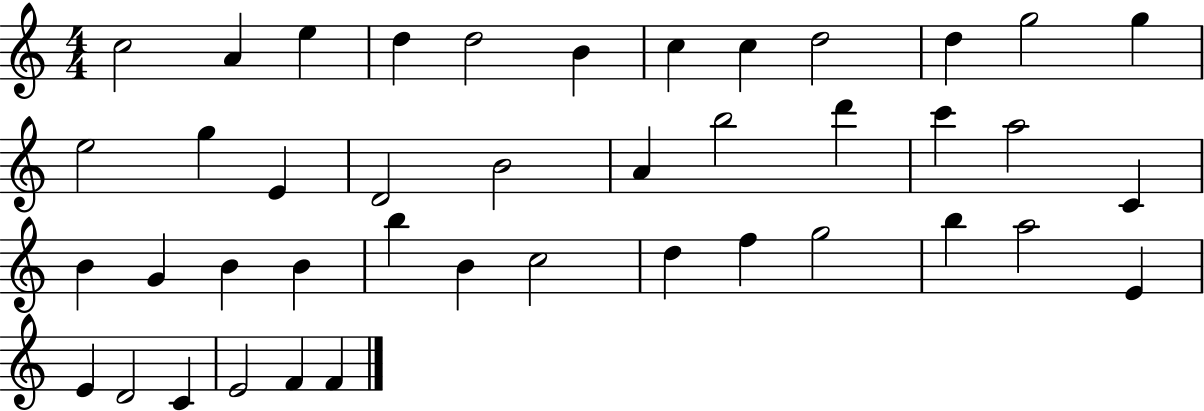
X:1
T:
M:4/4
L:1/8
K:C
c4 A2 e2 | d2 d4 B2 | c2 c2 d4 | d2 g4 g2 |
e4 g2 E2 | D4 B4 | A2 b4 d'2 | c'2 a4 C2 |
B2 G2 B2 B2 | b2 B2 c4 | d2 f2 g4 | b2 a4 E2 |
E2 D4 C2 | E4 F2 F2 |]